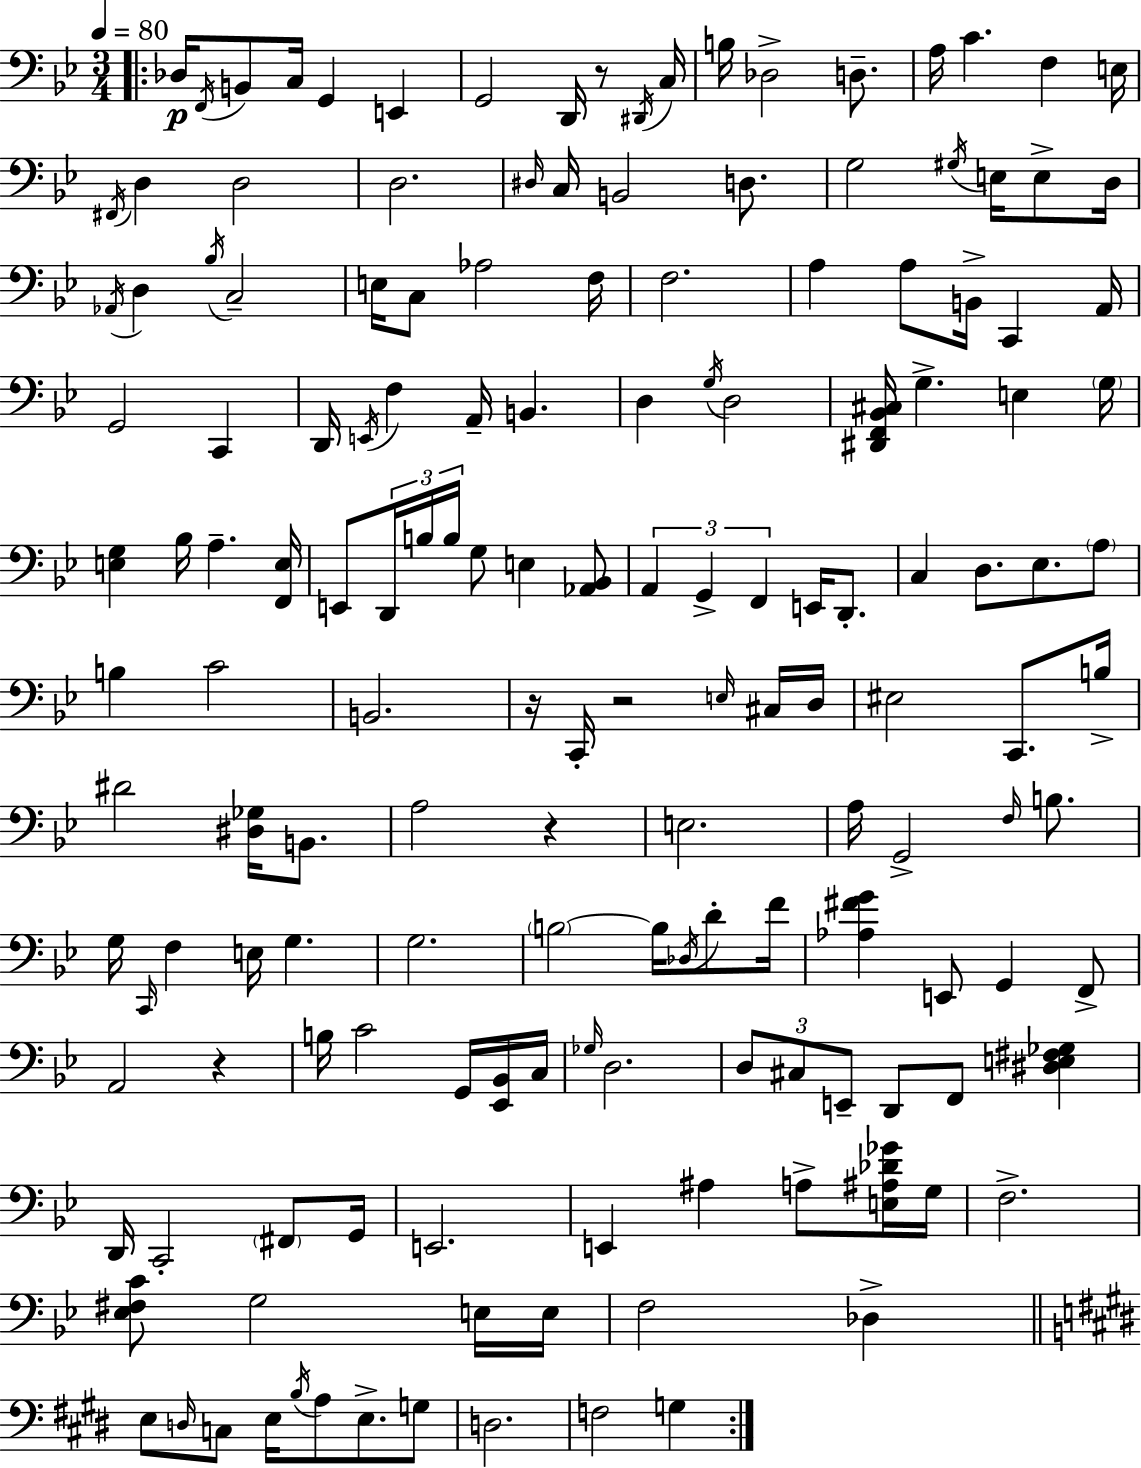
Db3/s {F2/s} B2/e C3/s G2/q E2/q G2/h D2/s R/e {D#2/s} C3/s B3/s Db3/h D3/e. A3/s C4/q. F3/q E3/s {F#2/s} D3/q D3/h D3/h. {D#3/s} C3/s B2/h D3/e. G3/h {G#3/s} E3/s E3/e D3/s {Ab2/s} D3/q {Bb3/s} C3/h E3/s C3/e Ab3/h F3/s F3/h. A3/q A3/e B2/s C2/q A2/s G2/h C2/q D2/s {E2/s} F3/q A2/s B2/q. D3/q {G3/s} D3/h [D#2,F2,Bb2,C#3]/s G3/q. E3/q G3/s [E3,G3]/q Bb3/s A3/q. [F2,E3]/s E2/e 3(D2/s B3/s B3/s) G3/e E3/q [Ab2,Bb2]/e 3(A2/q G2/q F2/q) E2/s D2/e. C3/q D3/e. Eb3/e. A3/e B3/q C4/h B2/h. R/s C2/s R/h {E3/s} C#3/s D3/s E#3/h C2/e. B3/s D#4/h [D#3,Gb3]/s B2/e. A3/h R/q E3/h. A3/s G2/h {F3/s} B3/e. G3/s {C2/s} F3/q E3/s G3/q. G3/h. B3/h B3/s {Db3/s} D4/e F4/s [Ab3,F#4,G4]/q E2/e G2/q F2/e A2/h R/q B3/s C4/h G2/s [Eb2,Bb2]/s C3/s {Gb3/s} D3/h. 3(D3/e C#3/e E2/e) D2/e F2/e [D#3,E3,F#3,Gb3]/q D2/s C2/h F#2/e G2/s E2/h. E2/q A#3/q A3/e [E3,A#3,Db4,Gb4]/s G3/s F3/h. [Eb3,F#3,C4]/e G3/h E3/s E3/s F3/h Db3/q E3/e {D3/s} C3/e E3/s {B3/s} A3/e E3/e. G3/e D3/h. F3/h G3/q